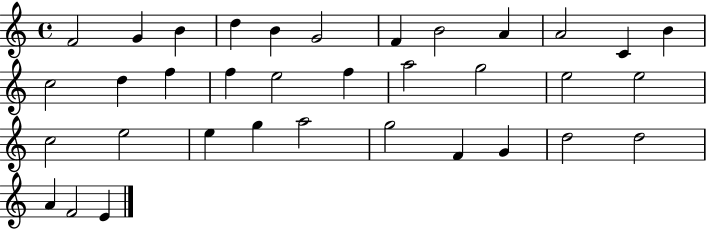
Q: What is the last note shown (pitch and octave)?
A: E4